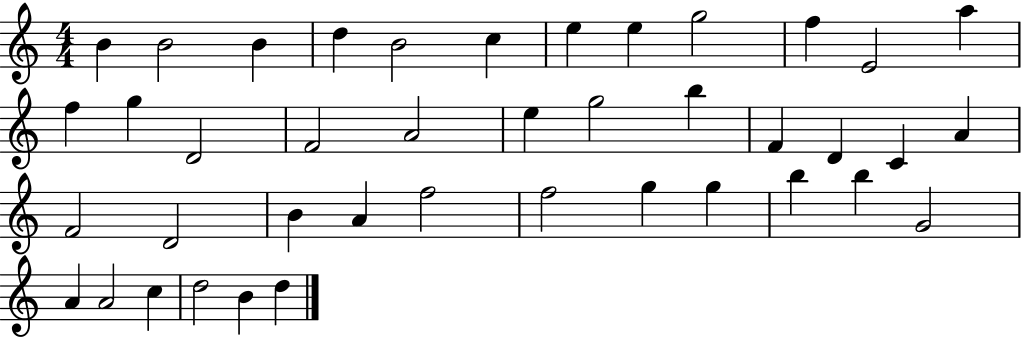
B4/q B4/h B4/q D5/q B4/h C5/q E5/q E5/q G5/h F5/q E4/h A5/q F5/q G5/q D4/h F4/h A4/h E5/q G5/h B5/q F4/q D4/q C4/q A4/q F4/h D4/h B4/q A4/q F5/h F5/h G5/q G5/q B5/q B5/q G4/h A4/q A4/h C5/q D5/h B4/q D5/q